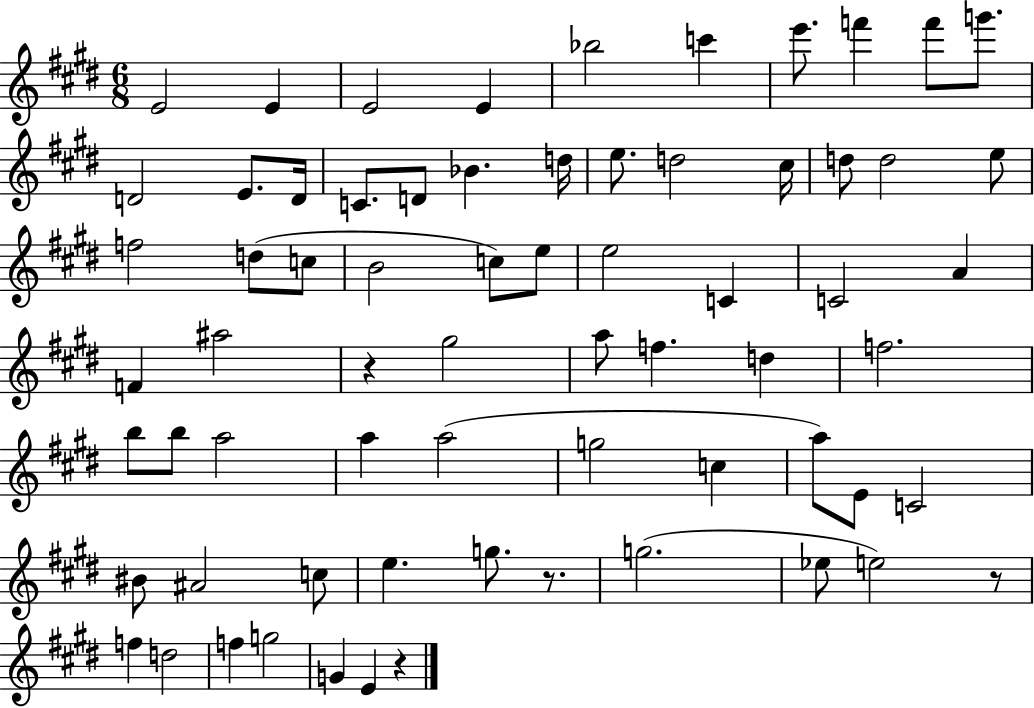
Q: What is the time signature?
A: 6/8